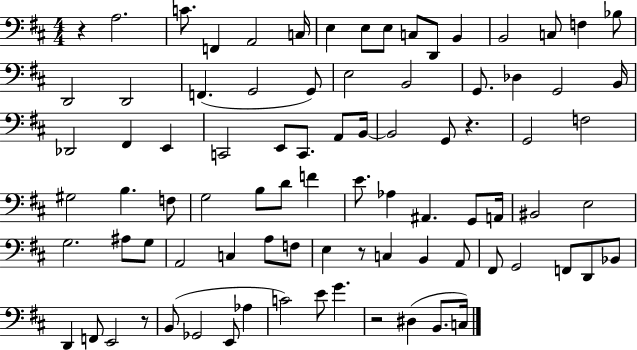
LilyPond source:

{
  \clef bass
  \numericTimeSignature
  \time 4/4
  \key d \major
  r4 a2. | c'8. f,4 a,2 c16 | e4 e8 e8 c8 d,8 b,4 | b,2 c8 f4 bes8 | \break d,2 d,2 | f,4.( g,2 g,8) | e2 b,2 | g,8. des4 g,2 b,16 | \break des,2 fis,4 e,4 | c,2 e,8 c,8. a,8 b,16~ | b,2 g,8 r4. | g,2 f2 | \break gis2 b4. f8 | g2 b8 d'8 f'4 | e'8. aes4 ais,4. g,8 a,16 | bis,2 e2 | \break g2. ais8 g8 | a,2 c4 a8 f8 | e4 r8 c4 b,4 a,8 | fis,8 g,2 f,8 d,8 bes,8 | \break d,4 f,8 e,2 r8 | b,8( ges,2 e,8 aes4 | c'2) e'8 g'4. | r2 dis4( b,8. c16) | \break \bar "|."
}